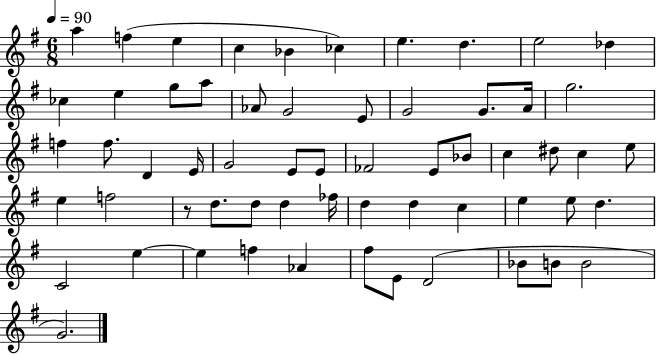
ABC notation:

X:1
T:
M:6/8
L:1/8
Q:1/4=90
K:G
a2 (=f2 e2 | c2 _B2 _c2) | e3 d3 | e4 _d2 |
_c2 e2 g a | _A G4 E | G4 G3/2 A/2 | g6 |
=f2 =f3/2 D2 E/2 | G4 E E | _F4 E _B | c2 ^d c2 e |
e2 =f4 | z d3/2 d d2 _f/2 | d2 d2 c2 | e2 e d3 |
C4 e2- | e2 =f2 _A2 | f E (D4 | _B =B =B4 |
G6) |]